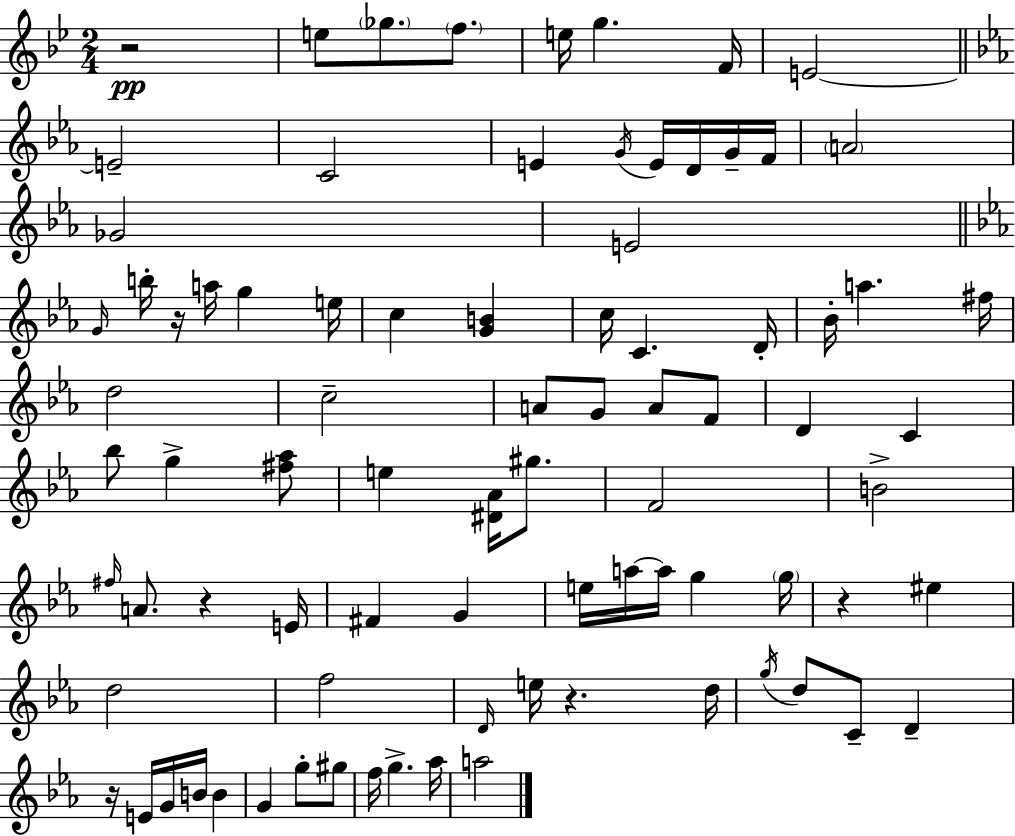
R/h E5/e Gb5/e. F5/e. E5/s G5/q. F4/s E4/h E4/h C4/h E4/q {G4/s} E4/s D4/s G4/s F4/s A4/h Gb4/h E4/h {G4/s} B5/s R/s A5/s G5/q E5/s C5/q [G4,B4]/q C5/s C4/q. D4/s Bb4/s A5/q. F#5/s D5/h C5/h A4/e G4/e A4/e F4/e D4/q C4/q Bb5/e G5/q [F#5,Ab5]/e E5/q [D#4,Ab4]/s G#5/e. F4/h B4/h {F#5/s} A4/e. R/q E4/s F#4/q G4/q E5/s A5/s A5/s G5/q G5/s R/q E#5/q D5/h F5/h {D4/s} E5/s R/q. D5/s {G5/s} D5/e C4/e D4/q R/s E4/s G4/s B4/s B4/q G4/q G5/e G#5/e F5/s G5/q. Ab5/s A5/h